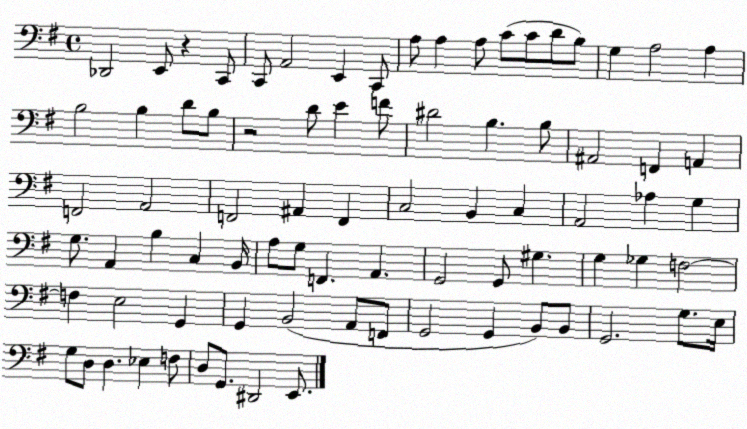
X:1
T:
M:C
L:1/8
K:G clef=bass
_D,,4 E,, z2 C,, | C,, A,,4 E,,2 C,, | A, A,2 A, (C C D B,) | G,2 A,4 A,2 |
B,4 B,2 D B, | z4 D E2 =F | ^D4 B,3 B, | ^A,,4 =F,,2 =A,,2 |
=F,,4 A,,4 | =F,,4 ^A,,2 =F,,2 | C,4 B,,2 C,2 | A,,4 _A,2 G,2 |
G,3/2 A,,2 B,2 C,2 B,,/2 | A, G, =F,,3 A,,3 | G,,4 G,, ^G,3 | G,2 _G,2 =F,4- |
=F,2 E,4 G,,2 | G,,2 (B,,4 A,, =F,, | G,,4 G,,2 B,,) B,, | G,,6 G,3/2 E,/2 |
G, D, D,3 _E,2 =F, | D, G,,3/2 ^D,,4 E,,3/2 |]